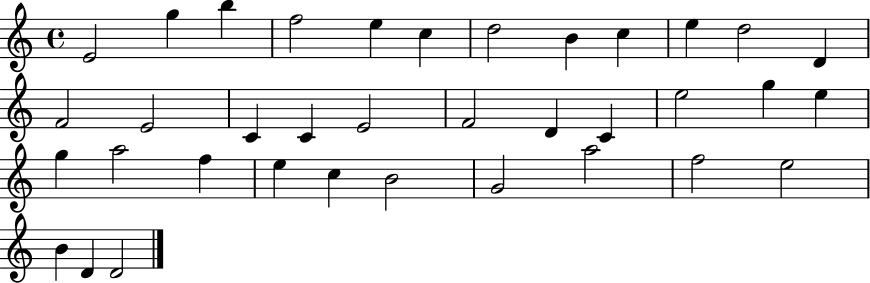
E4/h G5/q B5/q F5/h E5/q C5/q D5/h B4/q C5/q E5/q D5/h D4/q F4/h E4/h C4/q C4/q E4/h F4/h D4/q C4/q E5/h G5/q E5/q G5/q A5/h F5/q E5/q C5/q B4/h G4/h A5/h F5/h E5/h B4/q D4/q D4/h